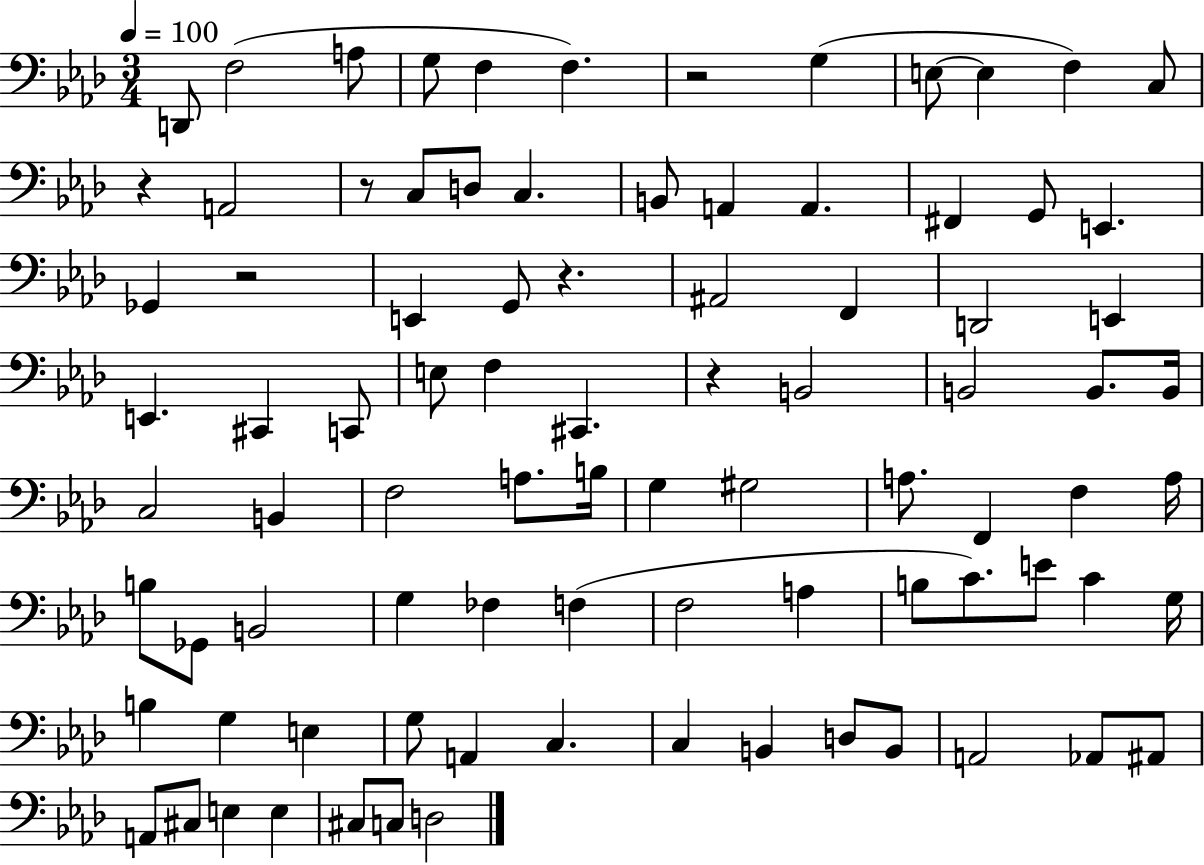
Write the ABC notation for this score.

X:1
T:
M:3/4
L:1/8
Q:1/4=100
K:Ab clef=bass
=D,, (F,4 =A, | G, F,2 F,3) | z4 (G,2 | =E,- =E,2 F,2) C, |
z2 =A,,4 | z C, =D, C,3 | =B,, =A,,2 =A,,3 | ^F,,2 G,, =E,,3 |
_G,,2 z4 | =E,,2 G,, z3 | ^A,,4 F,,2 | =D,,4 =E,,2 |
=E,,3 ^C,,2 =C,, | =E, F,2 ^C,,3 | z2 =B,,4 | =B,,4 =B,,3/2 =B,,/2 |
C,4 =B,,2 | F,4 =A,3/2 =B,/2 | G,2 ^G,4 | =A,3/2 F,,2 F,2 =A,/2 |
=B, _G,, =B,,4 | G,2 _F,2 (=F,2 | F,4 =A,2 | =B, C3/2) =E C2 G,/2 |
=B,2 G,2 =E,2 | G, =A,,2 C,3 | C,2 =B,,2 =D, =B,, | =A,,4 _A,, ^A,, |
=A,, ^C, =E,2 =E,2 | ^C, =C, =D,4 |]